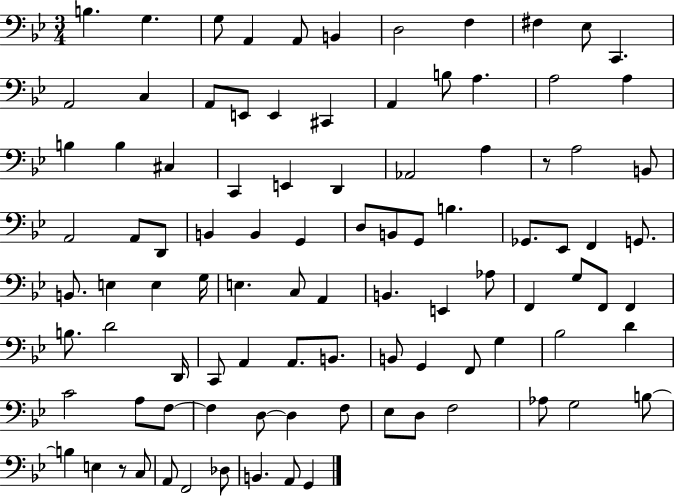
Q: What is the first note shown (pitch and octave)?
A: B3